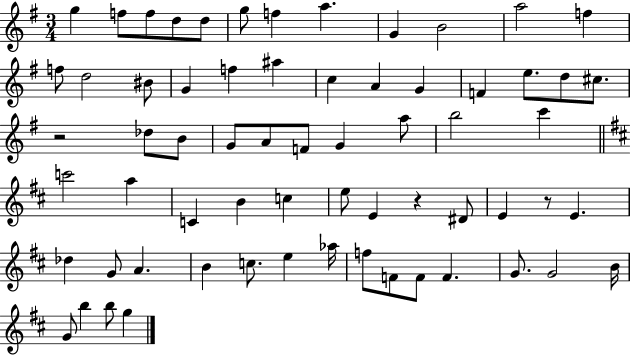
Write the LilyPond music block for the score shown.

{
  \clef treble
  \numericTimeSignature
  \time 3/4
  \key g \major
  g''4 f''8 f''8 d''8 d''8 | g''8 f''4 a''4. | g'4 b'2 | a''2 f''4 | \break f''8 d''2 bis'8 | g'4 f''4 ais''4 | c''4 a'4 g'4 | f'4 e''8. d''8 cis''8. | \break r2 des''8 b'8 | g'8 a'8 f'8 g'4 a''8 | b''2 c'''4 | \bar "||" \break \key b \minor c'''2 a''4 | c'4 b'4 c''4 | e''8 e'4 r4 dis'8 | e'4 r8 e'4. | \break des''4 g'8 a'4. | b'4 c''8. e''4 aes''16 | f''8 f'8 f'8 f'4. | g'8. g'2 b'16 | \break g'8 b''4 b''8 g''4 | \bar "|."
}